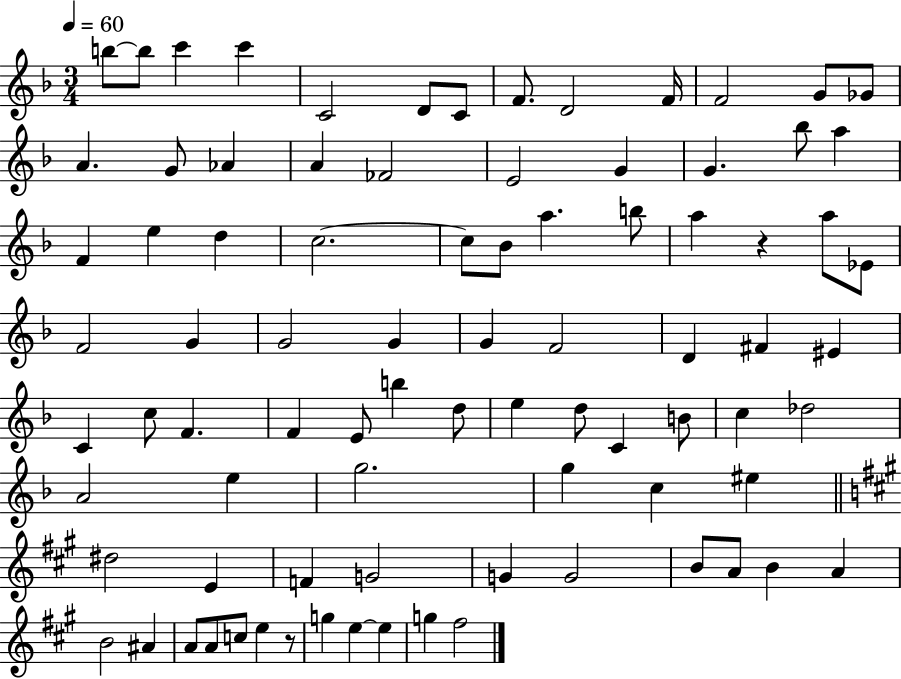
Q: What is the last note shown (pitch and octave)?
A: F#5